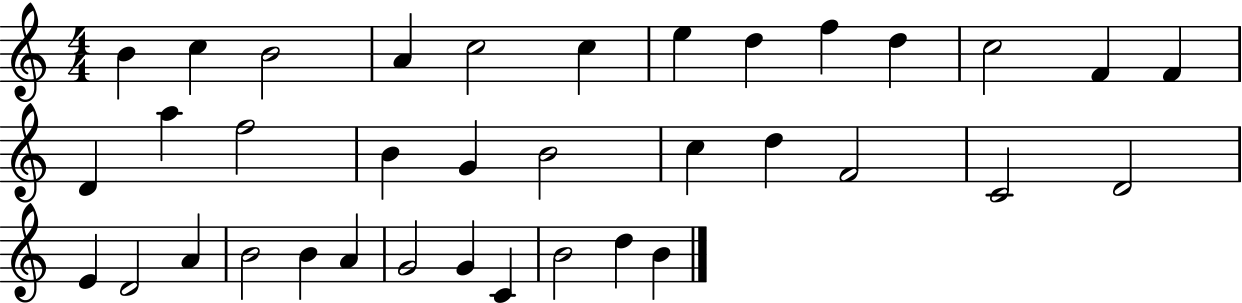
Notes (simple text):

B4/q C5/q B4/h A4/q C5/h C5/q E5/q D5/q F5/q D5/q C5/h F4/q F4/q D4/q A5/q F5/h B4/q G4/q B4/h C5/q D5/q F4/h C4/h D4/h E4/q D4/h A4/q B4/h B4/q A4/q G4/h G4/q C4/q B4/h D5/q B4/q